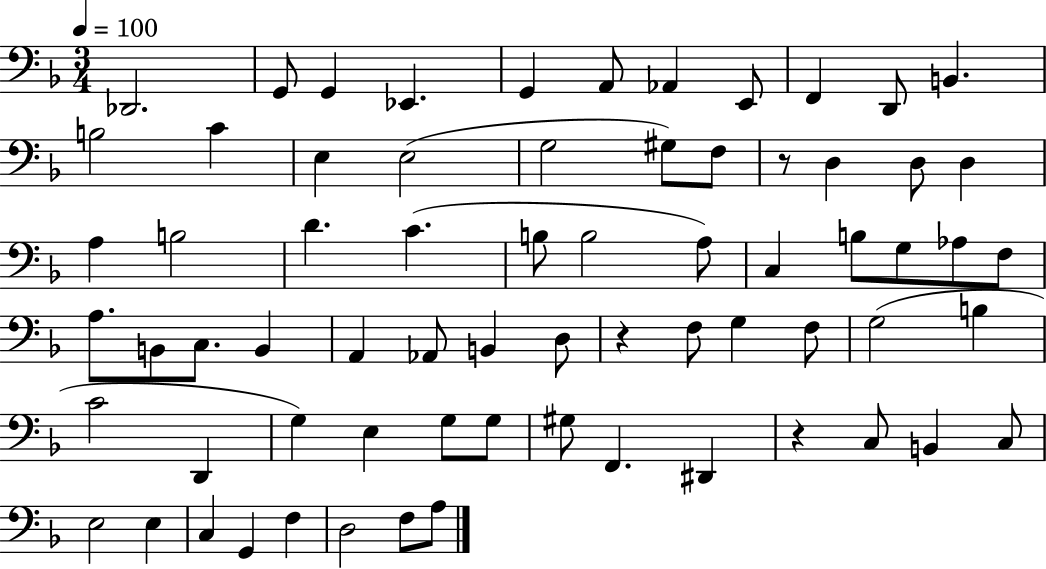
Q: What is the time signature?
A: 3/4